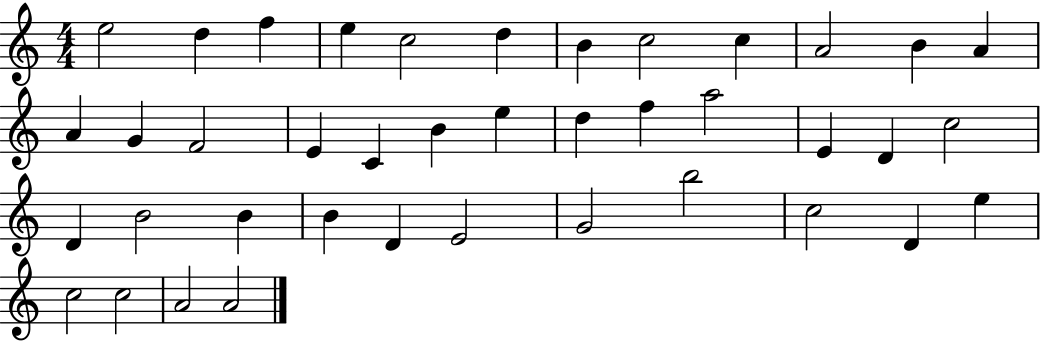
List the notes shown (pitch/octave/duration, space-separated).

E5/h D5/q F5/q E5/q C5/h D5/q B4/q C5/h C5/q A4/h B4/q A4/q A4/q G4/q F4/h E4/q C4/q B4/q E5/q D5/q F5/q A5/h E4/q D4/q C5/h D4/q B4/h B4/q B4/q D4/q E4/h G4/h B5/h C5/h D4/q E5/q C5/h C5/h A4/h A4/h